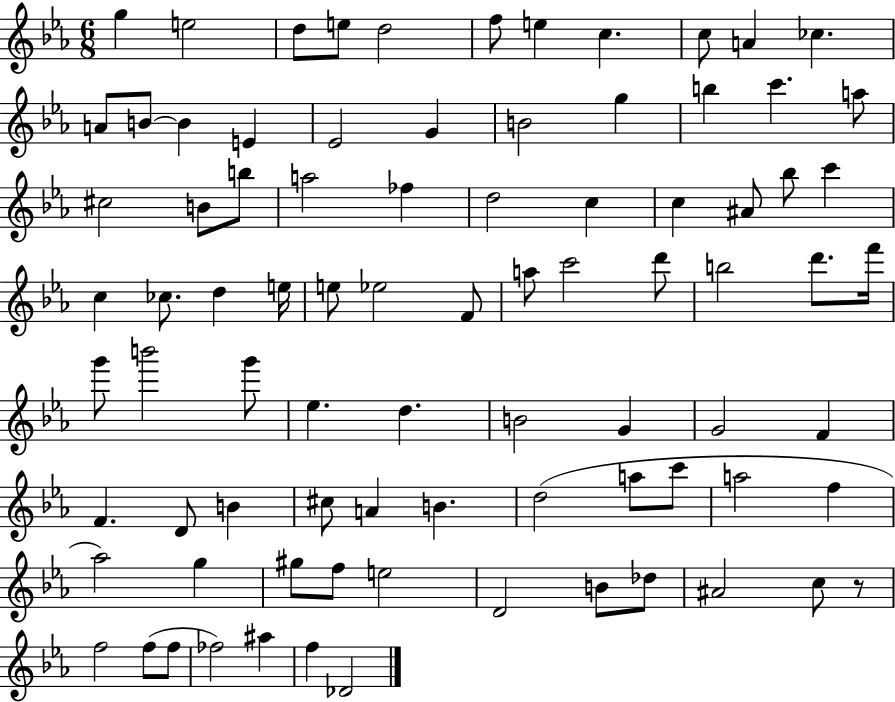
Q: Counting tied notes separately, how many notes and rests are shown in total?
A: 84